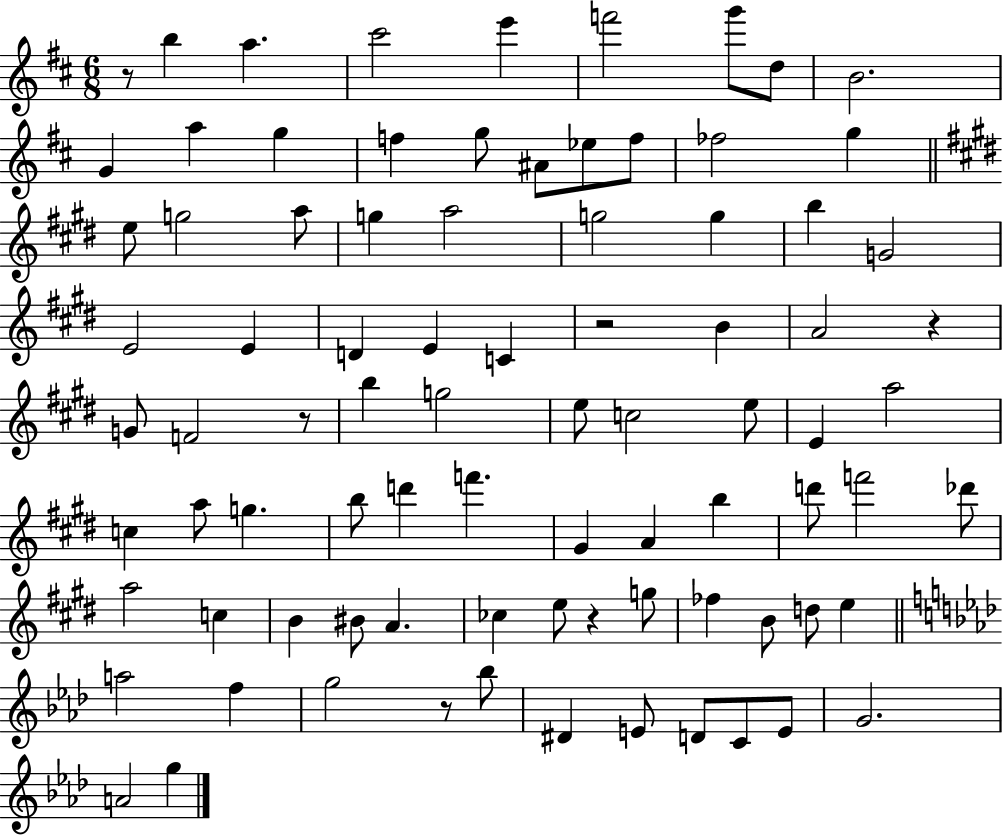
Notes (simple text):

R/e B5/q A5/q. C#6/h E6/q F6/h G6/e D5/e B4/h. G4/q A5/q G5/q F5/q G5/e A#4/e Eb5/e F5/e Fb5/h G5/q E5/e G5/h A5/e G5/q A5/h G5/h G5/q B5/q G4/h E4/h E4/q D4/q E4/q C4/q R/h B4/q A4/h R/q G4/e F4/h R/e B5/q G5/h E5/e C5/h E5/e E4/q A5/h C5/q A5/e G5/q. B5/e D6/q F6/q. G#4/q A4/q B5/q D6/e F6/h Db6/e A5/h C5/q B4/q B#4/e A4/q. Cb5/q E5/e R/q G5/e Fb5/q B4/e D5/e E5/q A5/h F5/q G5/h R/e Bb5/e D#4/q E4/e D4/e C4/e E4/e G4/h. A4/h G5/q